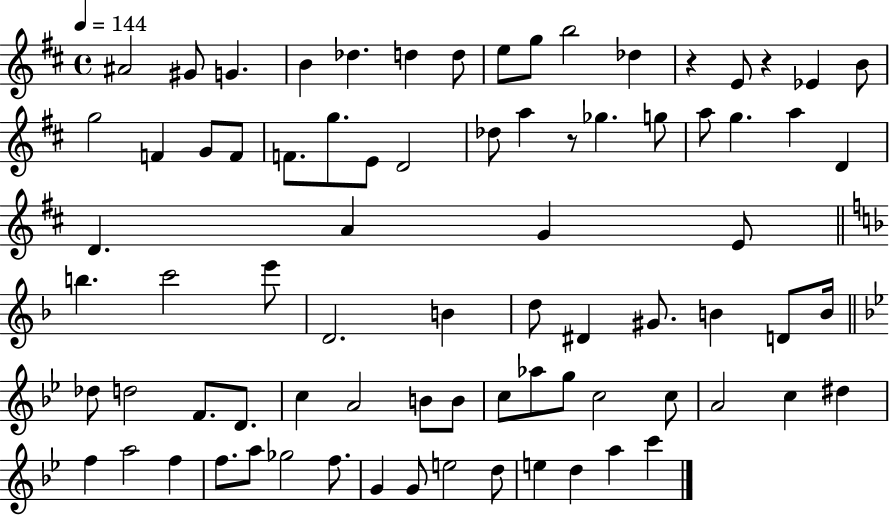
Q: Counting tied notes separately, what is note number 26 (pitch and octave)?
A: G5